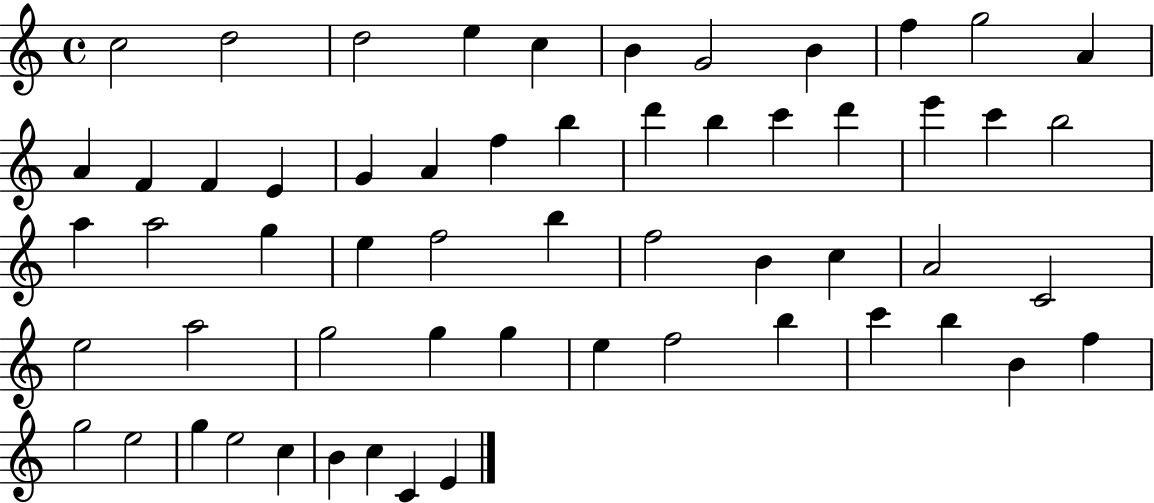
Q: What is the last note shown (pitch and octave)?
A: E4